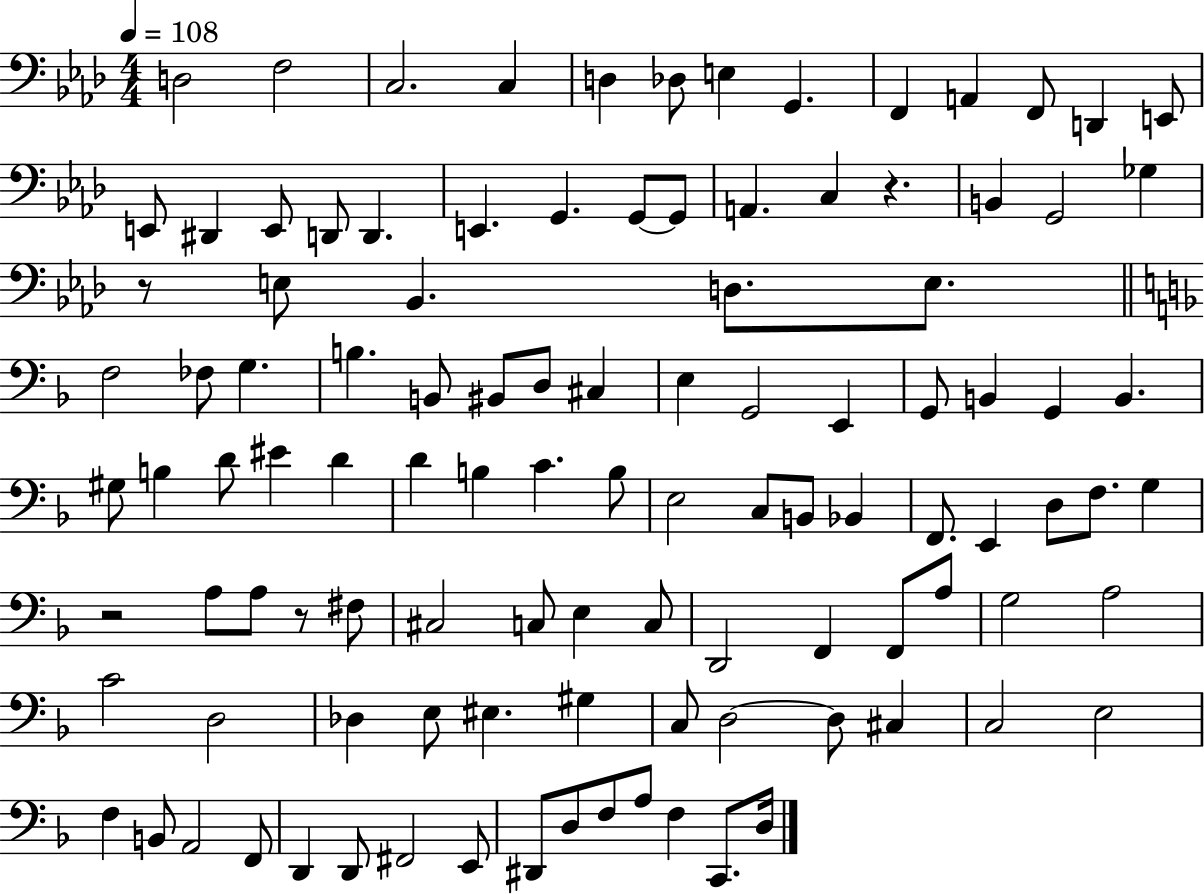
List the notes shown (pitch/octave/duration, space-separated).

D3/h F3/h C3/h. C3/q D3/q Db3/e E3/q G2/q. F2/q A2/q F2/e D2/q E2/e E2/e D#2/q E2/e D2/e D2/q. E2/q. G2/q. G2/e G2/e A2/q. C3/q R/q. B2/q G2/h Gb3/q R/e E3/e Bb2/q. D3/e. E3/e. F3/h Fb3/e G3/q. B3/q. B2/e B#2/e D3/e C#3/q E3/q G2/h E2/q G2/e B2/q G2/q B2/q. G#3/e B3/q D4/e E#4/q D4/q D4/q B3/q C4/q. B3/e E3/h C3/e B2/e Bb2/q F2/e. E2/q D3/e F3/e. G3/q R/h A3/e A3/e R/e F#3/e C#3/h C3/e E3/q C3/e D2/h F2/q F2/e A3/e G3/h A3/h C4/h D3/h Db3/q E3/e E#3/q. G#3/q C3/e D3/h D3/e C#3/q C3/h E3/h F3/q B2/e A2/h F2/e D2/q D2/e F#2/h E2/e D#2/e D3/e F3/e A3/e F3/q C2/e. D3/s